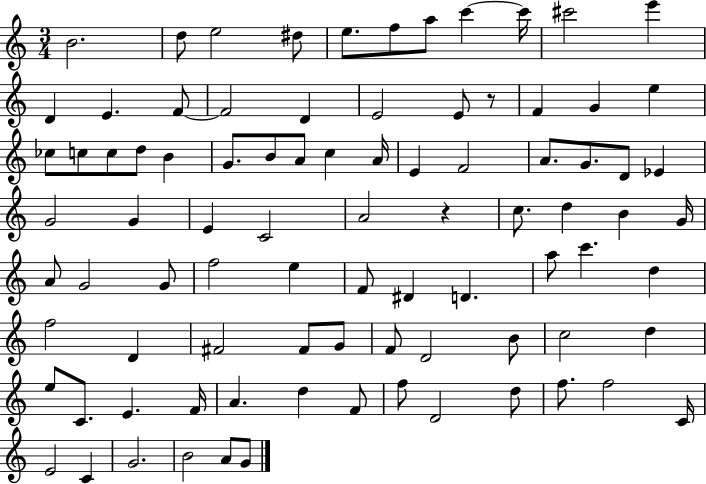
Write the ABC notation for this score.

X:1
T:
M:3/4
L:1/8
K:C
B6 | d e4 ^d | e3/2 f a c'2- c'/2 | ^c'4 e'2 |
D2 E3 F- | F4 D2 | E4 E z | F2 G2 e2 |
_c =c =c d B2 | G3/2 B A c2 A/2 | E2 F4 | A3/2 G3/2 D _E2 |
G4 G2 | E2 C4 | A4 z2 | c3/2 d2 B2 G/2 |
A G4 G | f4 e2 | F ^D2 =D3 | a c'3 d2 |
f4 D2 | ^F4 ^F G | F D4 B | c4 d2 |
e C3/2 E3 F/2 | A3 d2 F | f D4 d | f3/2 f4 C/2 |
E4 C2 | G6 | B4 A G |]